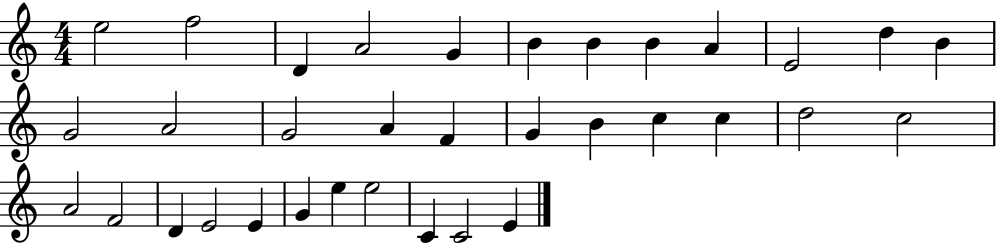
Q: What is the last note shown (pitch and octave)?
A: E4